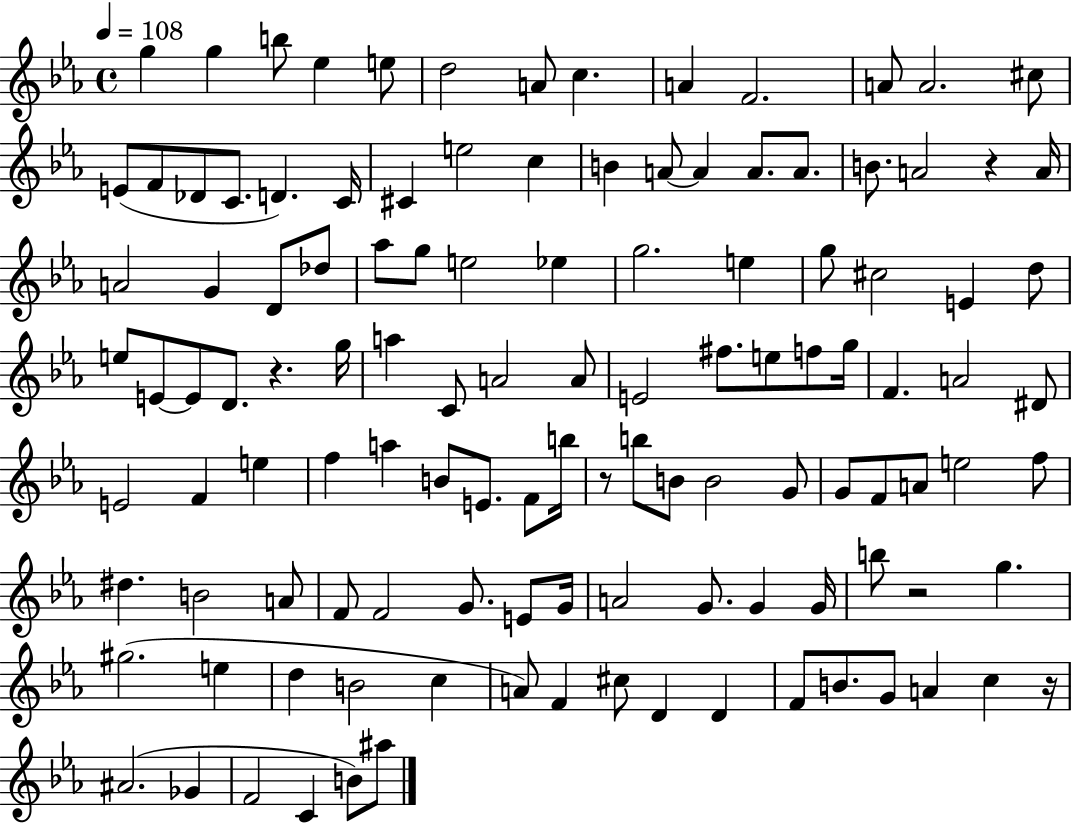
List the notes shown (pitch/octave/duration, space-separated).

G5/q G5/q B5/e Eb5/q E5/e D5/h A4/e C5/q. A4/q F4/h. A4/e A4/h. C#5/e E4/e F4/e Db4/e C4/e. D4/q. C4/s C#4/q E5/h C5/q B4/q A4/e A4/q A4/e. A4/e. B4/e. A4/h R/q A4/s A4/h G4/q D4/e Db5/e Ab5/e G5/e E5/h Eb5/q G5/h. E5/q G5/e C#5/h E4/q D5/e E5/e E4/e E4/e D4/e. R/q. G5/s A5/q C4/e A4/h A4/e E4/h F#5/e. E5/e F5/e G5/s F4/q. A4/h D#4/e E4/h F4/q E5/q F5/q A5/q B4/e E4/e. F4/e B5/s R/e B5/e B4/e B4/h G4/e G4/e F4/e A4/e E5/h F5/e D#5/q. B4/h A4/e F4/e F4/h G4/e. E4/e G4/s A4/h G4/e. G4/q G4/s B5/e R/h G5/q. G#5/h. E5/q D5/q B4/h C5/q A4/e F4/q C#5/e D4/q D4/q F4/e B4/e. G4/e A4/q C5/q R/s A#4/h. Gb4/q F4/h C4/q B4/e A#5/e